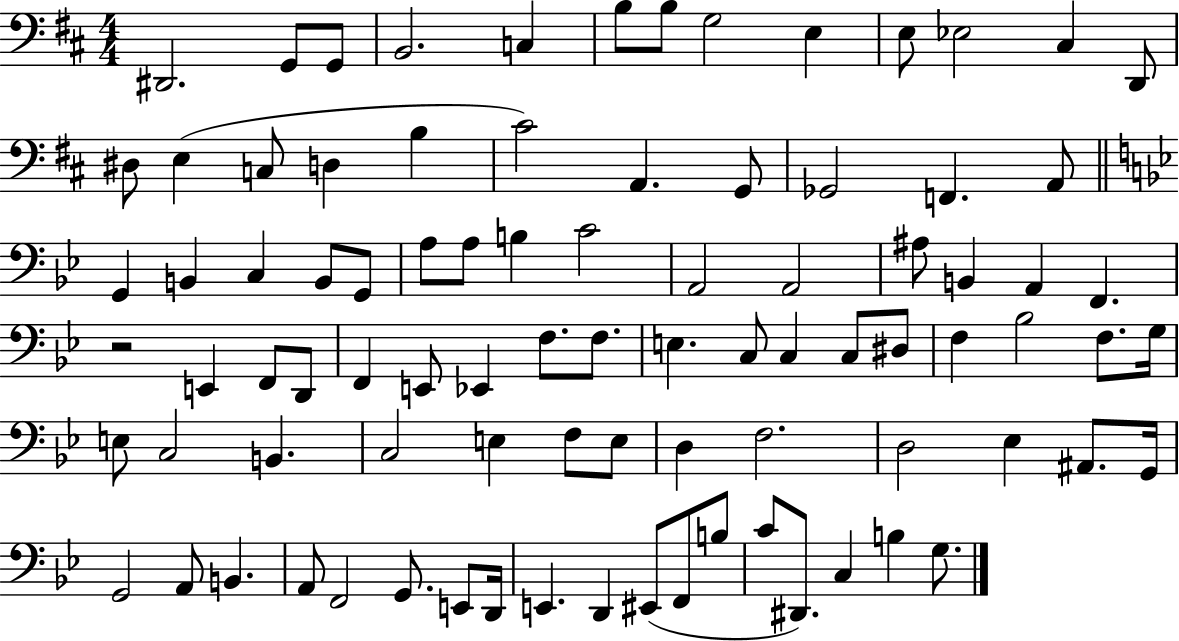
D#2/h. G2/e G2/e B2/h. C3/q B3/e B3/e G3/h E3/q E3/e Eb3/h C#3/q D2/e D#3/e E3/q C3/e D3/q B3/q C#4/h A2/q. G2/e Gb2/h F2/q. A2/e G2/q B2/q C3/q B2/e G2/e A3/e A3/e B3/q C4/h A2/h A2/h A#3/e B2/q A2/q F2/q. R/h E2/q F2/e D2/e F2/q E2/e Eb2/q F3/e. F3/e. E3/q. C3/e C3/q C3/e D#3/e F3/q Bb3/h F3/e. G3/s E3/e C3/h B2/q. C3/h E3/q F3/e E3/e D3/q F3/h. D3/h Eb3/q A#2/e. G2/s G2/h A2/e B2/q. A2/e F2/h G2/e. E2/e D2/s E2/q. D2/q E#2/e F2/e B3/e C4/e D#2/e. C3/q B3/q G3/e.